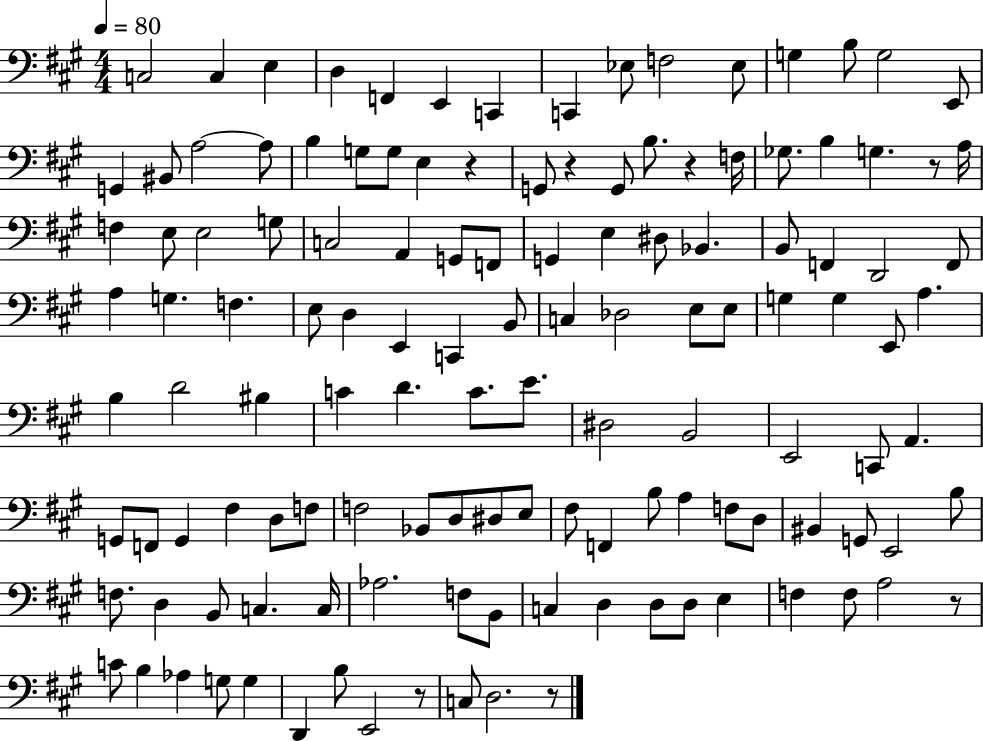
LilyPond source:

{
  \clef bass
  \numericTimeSignature
  \time 4/4
  \key a \major
  \tempo 4 = 80
  c2 c4 e4 | d4 f,4 e,4 c,4 | c,4 ees8 f2 ees8 | g4 b8 g2 e,8 | \break g,4 bis,8 a2~ a8 | b4 g8 g8 e4 r4 | g,8 r4 g,8 b8. r4 f16 | ges8. b4 g4. r8 a16 | \break f4 e8 e2 g8 | c2 a,4 g,8 f,8 | g,4 e4 dis8 bes,4. | b,8 f,4 d,2 f,8 | \break a4 g4. f4. | e8 d4 e,4 c,4 b,8 | c4 des2 e8 e8 | g4 g4 e,8 a4. | \break b4 d'2 bis4 | c'4 d'4. c'8. e'8. | dis2 b,2 | e,2 c,8 a,4. | \break g,8 f,8 g,4 fis4 d8 f8 | f2 bes,8 d8 dis8 e8 | fis8 f,4 b8 a4 f8 d8 | bis,4 g,8 e,2 b8 | \break f8. d4 b,8 c4. c16 | aes2. f8 b,8 | c4 d4 d8 d8 e4 | f4 f8 a2 r8 | \break c'8 b4 aes4 g8 g4 | d,4 b8 e,2 r8 | c8 d2. r8 | \bar "|."
}